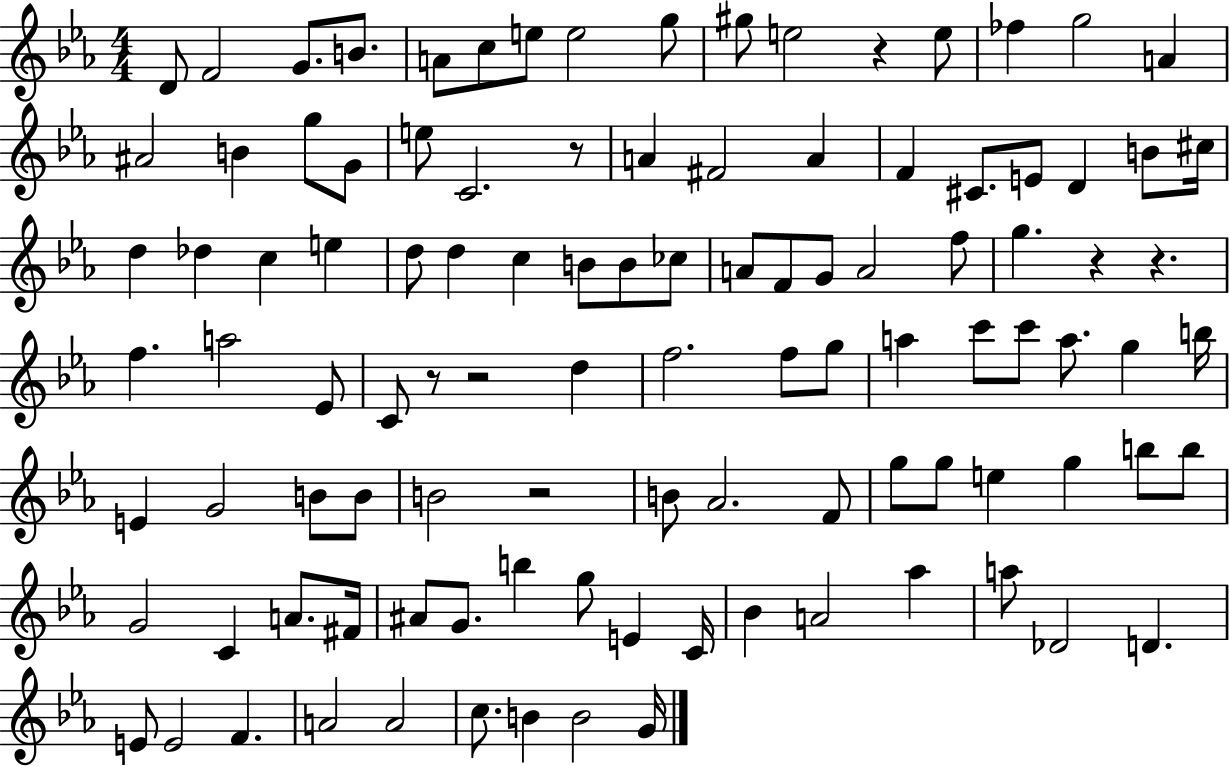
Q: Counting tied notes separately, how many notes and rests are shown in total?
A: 106